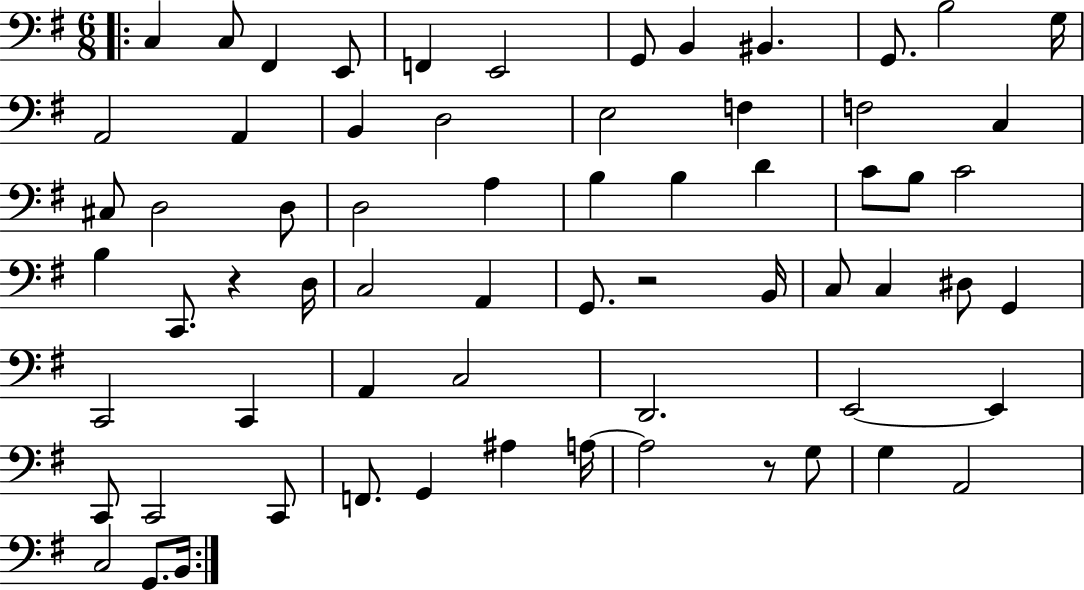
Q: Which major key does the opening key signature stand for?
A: G major